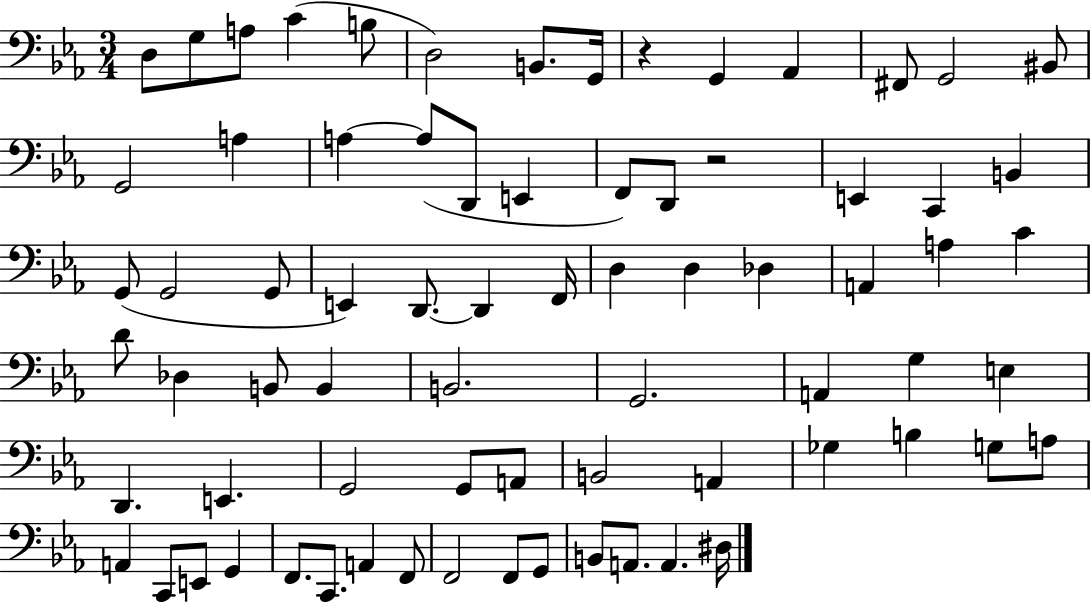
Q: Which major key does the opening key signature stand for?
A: Eb major